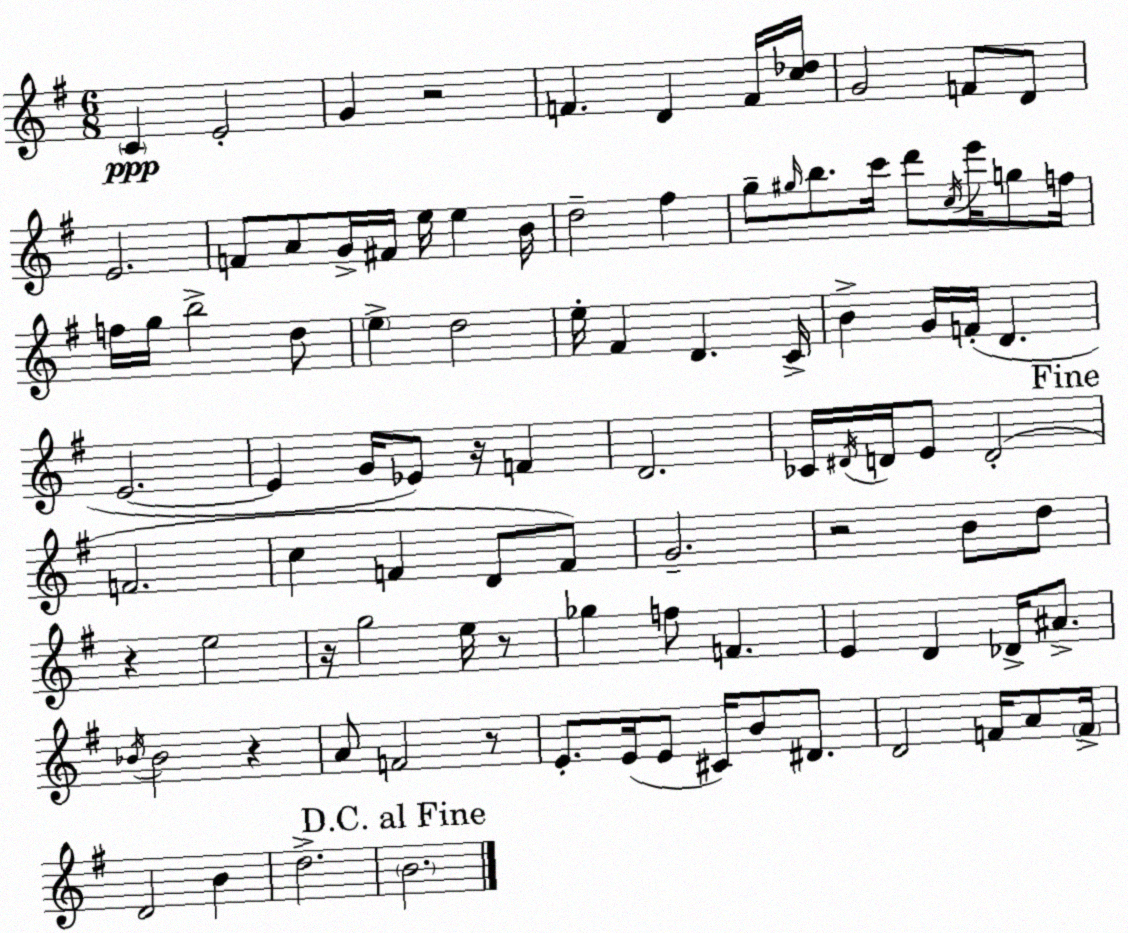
X:1
T:
M:6/8
L:1/8
K:G
!ppp!C2 .E4 | G2 z4 | =F3 D2 =F/2 [c_d]/2 | G4 =F D |
E6 | =F A !accent!G/2 ^F/2 e/2 e2 B/2 | !tenuto!d4 f2 | !tenuto!g {^g/2} b3/2 c'/2 d' {/c/2} e'/2 =g =f/2 |
=f/2 g/2 !accent!b4 d | !accent!e2 d4 | .e/2 F2 D3 !accent!C/2 | !accent!B2 G/2 (.=F/2 D3 |
E6- | E2 G/2 _E) z/2 =F2 | D6 | _C/2 {/^D/2} =D/2 E (.=D4 "^Fine"|
=F6 | c2 =F2 D =F) | !tenuto!G6 | z4 B d |
z2 e4 | z/2 g4 e/2 z | _g2 =f =F3 | E2 D2 !accent!_D/2 !accent!^A3/2 |
{/_B/2} _B4 z2 | A =F4 z | .E3/2 (E/2 E ^C/2) B ^D3/2 | D4 =F/2 A !accent!=F/2 |
D4 B2 | !accent!d6 | B6 "^D.C. al Fine"|]